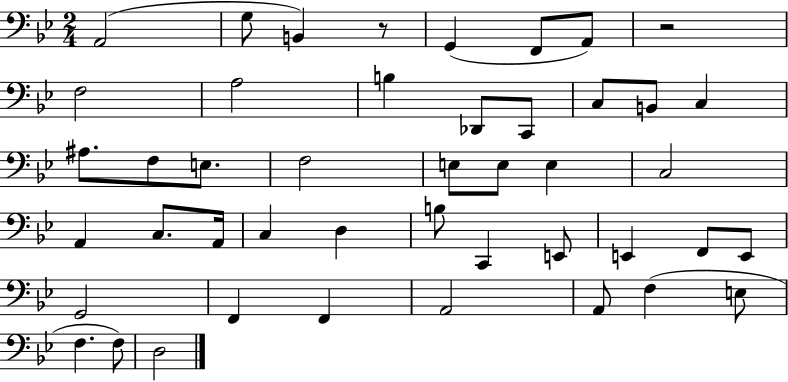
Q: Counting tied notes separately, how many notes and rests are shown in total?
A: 45